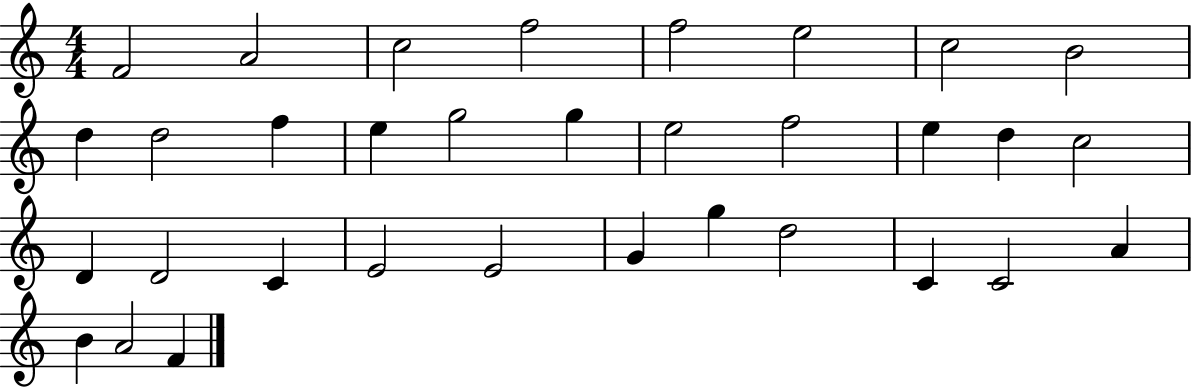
X:1
T:
M:4/4
L:1/8
K:C
F4 A4 | c4 f4 | f4 e4 | c4 B4 |
d2 d4 f2 | e2 g4 g2 | e4 f4 | e2 d2 c4 |
D2 D4 C2 | E4 E4 | G2 g2 d4 | C2 C4 A2 |
B2 A4 F2 |]